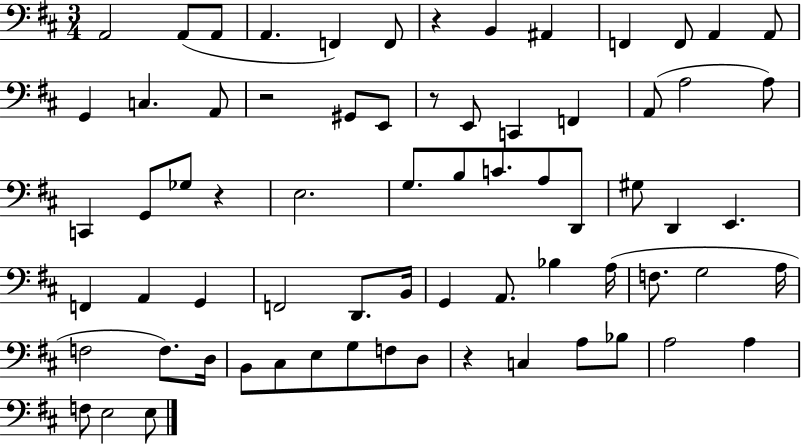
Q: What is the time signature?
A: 3/4